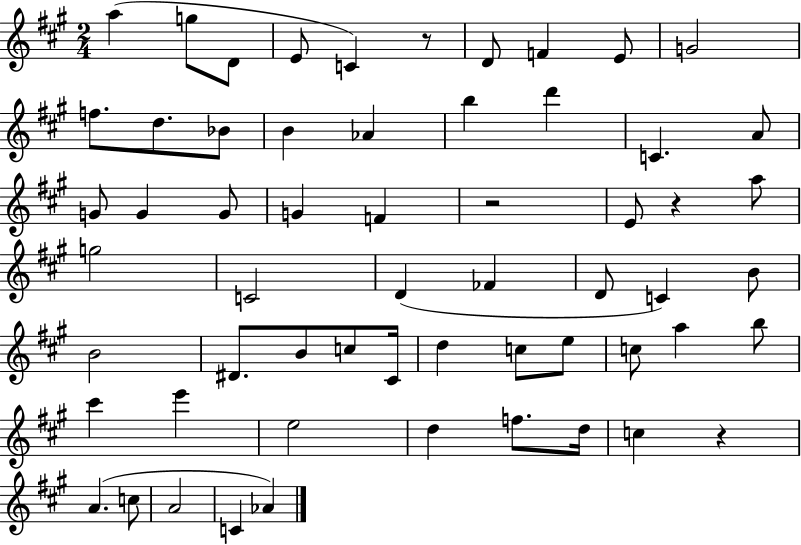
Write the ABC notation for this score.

X:1
T:
M:2/4
L:1/8
K:A
(a2 =g D | E =C2) z | D =F2 E | =G4 |
=f3/2 d3/2 _B | B2 _A2 | b2 d'2 | =C3 A |
=G =G2 =G | =G2 =F2 | z4 | E z2 a |
=g4 | =C4 | (D2 _F2 | D =C2) B |
B4 | ^D3/2 B =c ^C/2 | d2 =c e | =c a2 b |
c'2 e'2 | e4 | d2 =f3/2 d/2 | =c2 z2 |
(A3 =c | A4 | =C2 _A2) |]